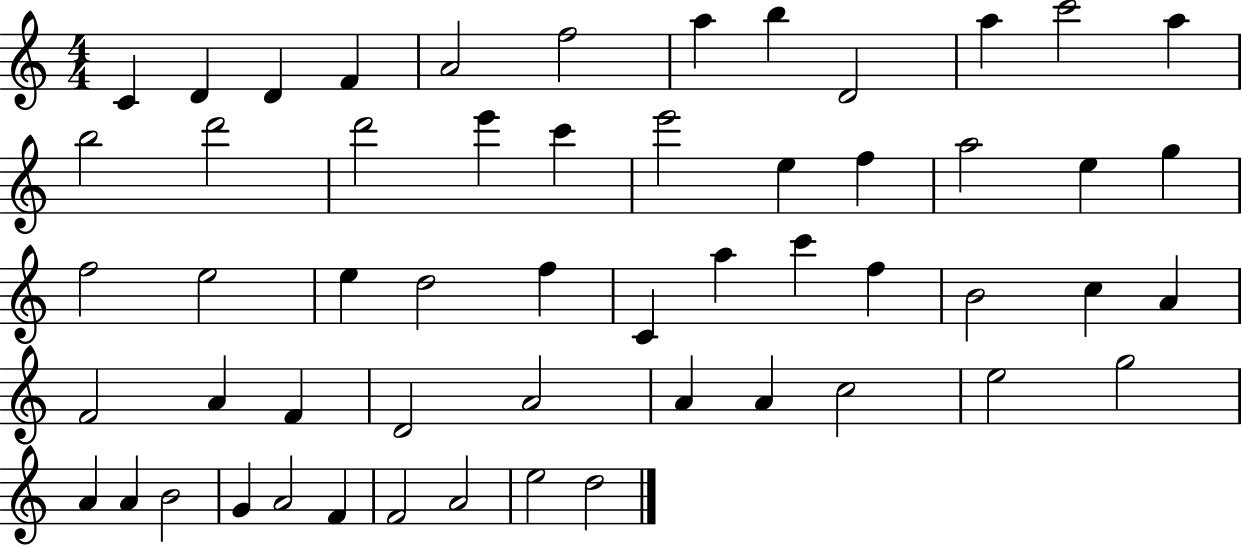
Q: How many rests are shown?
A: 0